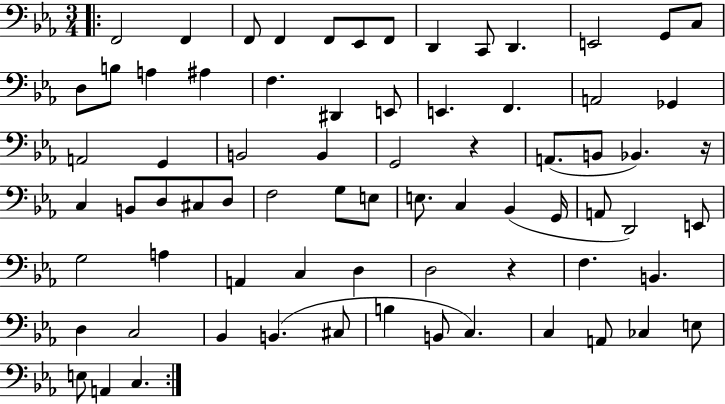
F2/h F2/q F2/e F2/q F2/e Eb2/e F2/e D2/q C2/e D2/q. E2/h G2/e C3/e D3/e B3/e A3/q A#3/q F3/q. D#2/q E2/e E2/q. F2/q. A2/h Gb2/q A2/h G2/q B2/h B2/q G2/h R/q A2/e. B2/e Bb2/q. R/s C3/q B2/e D3/e C#3/e D3/e F3/h G3/e E3/e E3/e. C3/q Bb2/q G2/s A2/e D2/h E2/e G3/h A3/q A2/q C3/q D3/q D3/h R/q F3/q. B2/q. D3/q C3/h Bb2/q B2/q. C#3/e B3/q B2/e C3/q. C3/q A2/e Cb3/q E3/e E3/e A2/q C3/q.